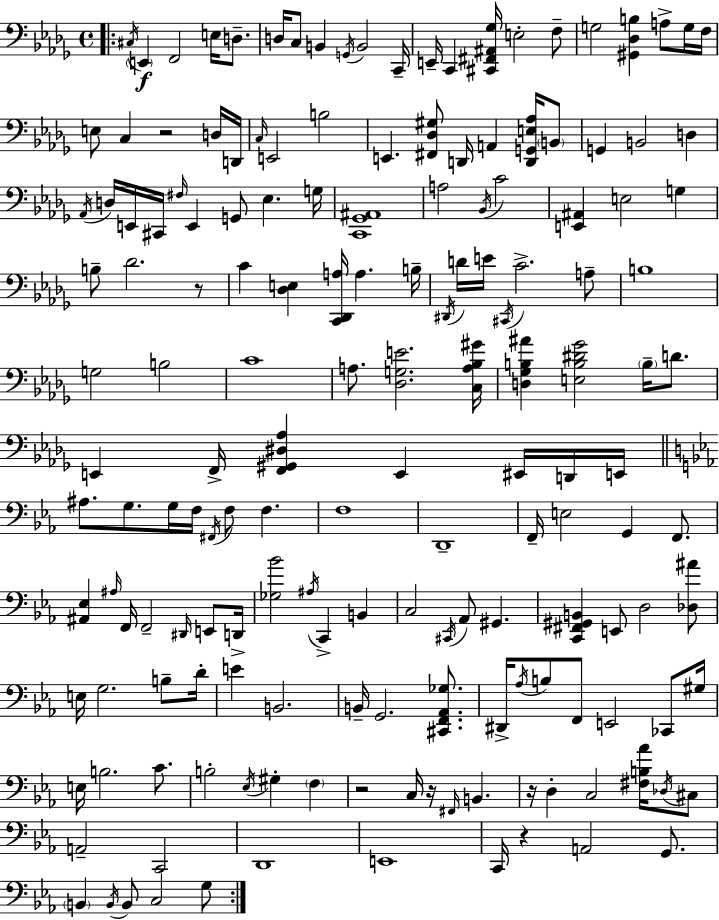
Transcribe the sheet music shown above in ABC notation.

X:1
T:
M:C
L:1/8
K:Bbm clef=bass
|: {/^C,/2} !f!=E,,2 F,,4 =E,/2 !tenuto!=D,3/2 | =D,/2 C, =B,,2 {/=G,,/2} =B,,4 !tenuto!C,,/2 | !tenuto!=E,,/2 C,,2 [^C,,^F,,^A,,G,]/2 .=E,4 !tenuto!=F, | =G,4 [^G,,D,=B,]2 !accent!=A, =G,/2 F,/2 |
=E, C,2 z4 =D,/2 =D,,/2 | {C,/2} =E,,4 =B,4 | =E,,3 [^F,,D,^G,] =D,,/2 =A,,2 [=D,,=G,,=E,_A,]/2 =B,, | =G,,2 =B,,4 =D,2 |
{/A,,/2} =D,/2 =E,,/2 ^C,,/2 {^F,/2} =E,,2 =G,, _E,3 =G,/2 | [C,,G,,^A,,]8 | =A,4 {/B,,/2} C4 | [=E,,^A,,]2 =E,4 =G,2 |
!tenuto!=B, D6 z | C2 [D,=E,]2 [C,,D,,=A,]/2 =A,3 !tenuto!=B,/2 | {/^D,,/2} =D/2 =E/2 {/^C,,/2} !accent!=C6 !tenuto!=A, | =B,8 |
=G,4 =B,4 | C8 | =A,3/2 [D,=G,=E]6 [C,=A,B,^G]/2 | [=D,G,=B,^A]2 [=E,=B,^DG]4 !tenuto!=B,/2 =D3/2 |
=E,,2 !accent!F,,/2 [F,,^G,,^D,A,]2 =E,,2 ^E,,/2 =D,,/2 =E,,/2 ||
K:Cm clef=bass
^A,3/2 G,3/2 G,/2 F,/2 {/^F,,/2} =F, =F,3 | F,8 | !tenuto!D,,8 | !tenuto!F,,/2 =E,4 G,,2 F,,3/2 |
[^A,,E,]2 {^A,/2} F,,/2 !tenuto!F,,4 {^D,,/2} =E,, !accent!=D,,/2 | [_G,B]4 {/^A,/2} !accent!C,,2 =B,,2 | C,4 {/^C,,/2} A,, ^G,,3 | [C,,^F,,^G,,=B,,]2 =E,, D,4 [_D,^A] |
=E,/2 G,6 !tenuto!=B, .D/2 | =E2 =B,,6 | !tenuto!=B,,/2 G,,6 [^C,,F,,A,,_G,]3/2 | !accent!^D,,/2 {/A,/2} =B, F,, =E,,4 _C,, ^G,/2 |
=E,/2 =B,6 C3/2 | .=B,4 {/E,/2} .^G,2 F,2 | z4 C,/2 z/2 {^F,,/2} =B,,3 | z/2 .D,2 C,4 [^F,=B,A]/2 {/_D,/2} ^C, |
!tenuto!=A,,4 C,,4 | D,,8 | =E,,8 | C,,/2 z2 =A,,4 G,,3/2 |
=B,,2 {/=B,,/2} =B,, C,4 G, :|